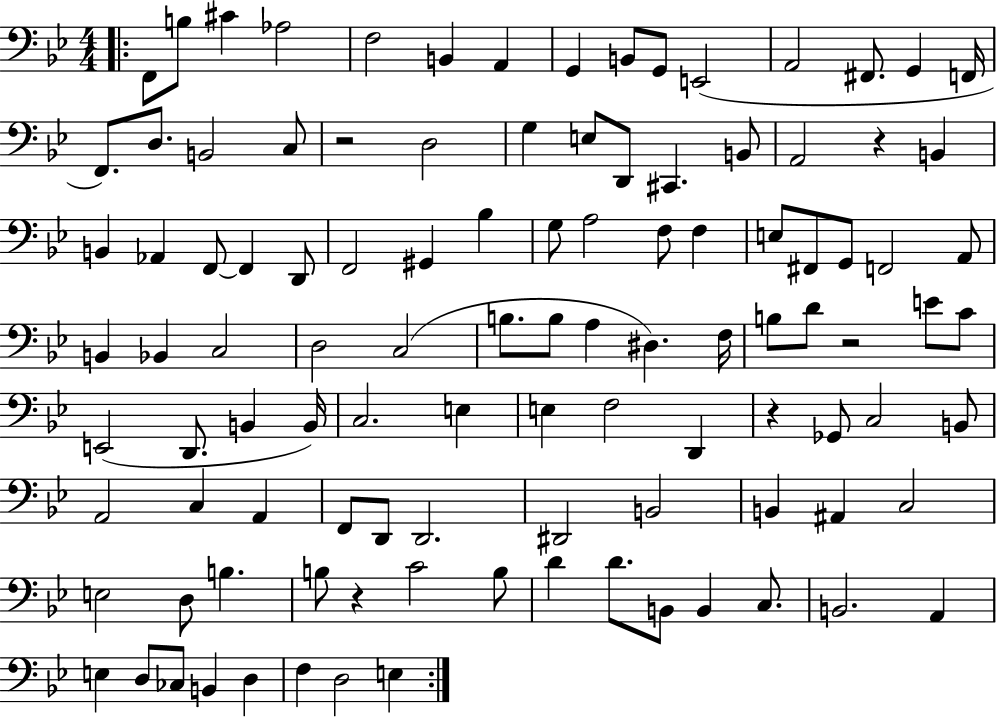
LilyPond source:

{
  \clef bass
  \numericTimeSignature
  \time 4/4
  \key bes \major
  \repeat volta 2 { \bar ".|:" f,8 b8 cis'4 aes2 | f2 b,4 a,4 | g,4 b,8 g,8 e,2( | a,2 fis,8. g,4 f,16 | \break f,8.) d8. b,2 c8 | r2 d2 | g4 e8 d,8 cis,4. b,8 | a,2 r4 b,4 | \break b,4 aes,4 f,8~ f,4 d,8 | f,2 gis,4 bes4 | g8 a2 f8 f4 | e8 fis,8 g,8 f,2 a,8 | \break b,4 bes,4 c2 | d2 c2( | b8. b8 a4 dis4.) f16 | b8 d'8 r2 e'8 c'8 | \break e,2( d,8. b,4 b,16) | c2. e4 | e4 f2 d,4 | r4 ges,8 c2 b,8 | \break a,2 c4 a,4 | f,8 d,8 d,2. | dis,2 b,2 | b,4 ais,4 c2 | \break e2 d8 b4. | b8 r4 c'2 b8 | d'4 d'8. b,8 b,4 c8. | b,2. a,4 | \break e4 d8 ces8 b,4 d4 | f4 d2 e4 | }
}